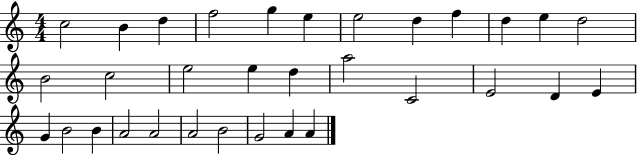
X:1
T:
M:4/4
L:1/8
K:C
c4 B2 d2 | f4 g2 e2 | e4 d2 f2 | d2 e2 d4 |
B4 c4 | e4 e2 d2 | a4 C4 | E4 D2 E2 |
G2 B4 B2 | A4 A4 | A4 B4 | G4 A2 A2 |]